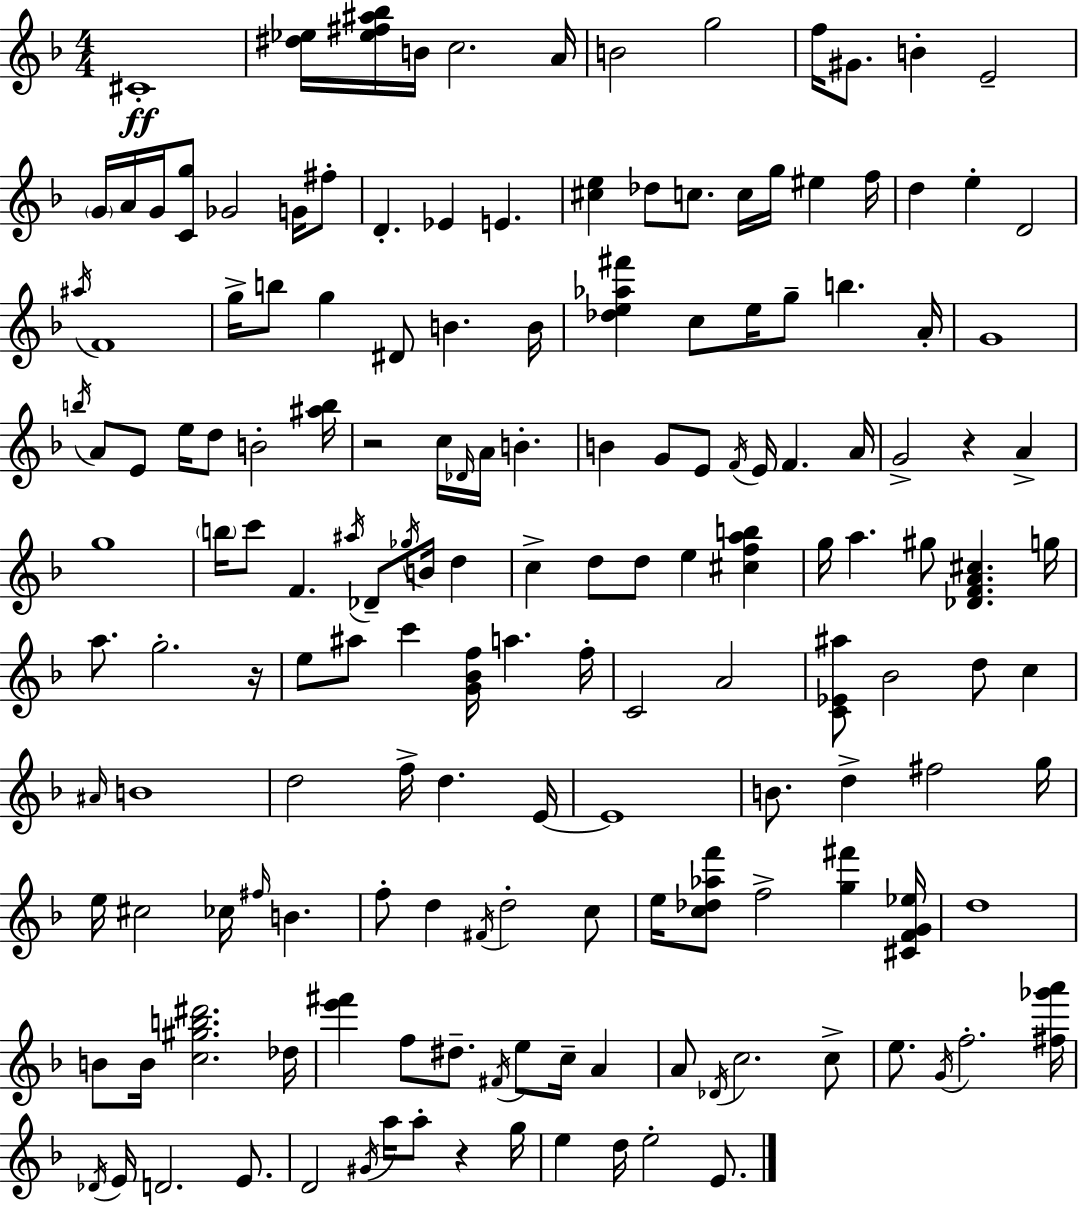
C#4/w [D#5,Eb5]/s [Eb5,F#5,A#5,Bb5]/s B4/s C5/h. A4/s B4/h G5/h F5/s G#4/e. B4/q E4/h G4/s A4/s G4/s [C4,G5]/e Gb4/h G4/s F#5/e D4/q. Eb4/q E4/q. [C#5,E5]/q Db5/e C5/e. C5/s G5/s E#5/q F5/s D5/q E5/q D4/h {A#5/s} F4/w G5/s B5/e G5/q D#4/e B4/q. B4/s [Db5,E5,Ab5,F#6]/q C5/e E5/s G5/e B5/q. A4/s G4/w {B5/s} A4/e E4/e E5/s D5/e B4/h [A#5,B5]/s R/h C5/s {Db4/s} A4/s B4/q. B4/q G4/e E4/e {F4/s} E4/s F4/q. A4/s G4/h R/q A4/q G5/w B5/s C6/e F4/q. {A#5/s} Db4/e {Gb5/s} B4/s D5/q C5/q D5/e D5/e E5/q [C#5,F5,A5,B5]/q G5/s A5/q. G#5/e [Db4,F4,A4,C#5]/q. G5/s A5/e. G5/h. R/s E5/e A#5/e C6/q [G4,Bb4,F5]/s A5/q. F5/s C4/h A4/h [C4,Eb4,A#5]/e Bb4/h D5/e C5/q {A#4/s} B4/w D5/h F5/s D5/q. E4/s E4/w B4/e. D5/q F#5/h G5/s E5/s C#5/h Cb5/s {F#5/s} B4/q. F5/e D5/q {F#4/s} D5/h C5/e E5/s [C5,Db5,Ab5,F6]/e F5/h [G5,F#6]/q [C#4,F4,G4,Eb5]/s D5/w B4/e B4/s [C5,G#5,B5,D#6]/h. Db5/s [E6,F#6]/q F5/e D#5/e. {F#4/s} E5/e C5/s A4/q A4/e {Db4/s} C5/h. C5/e E5/e. {G4/s} F5/h. [F#5,Gb6,A6]/s {Db4/s} E4/s D4/h. E4/e. D4/h {G#4/s} A5/s A5/e R/q G5/s E5/q D5/s E5/h E4/e.